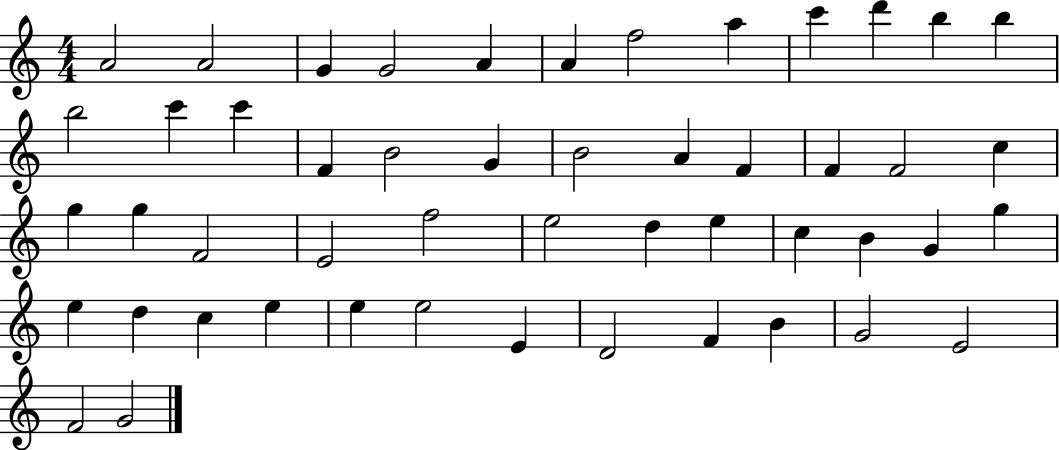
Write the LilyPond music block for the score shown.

{
  \clef treble
  \numericTimeSignature
  \time 4/4
  \key c \major
  a'2 a'2 | g'4 g'2 a'4 | a'4 f''2 a''4 | c'''4 d'''4 b''4 b''4 | \break b''2 c'''4 c'''4 | f'4 b'2 g'4 | b'2 a'4 f'4 | f'4 f'2 c''4 | \break g''4 g''4 f'2 | e'2 f''2 | e''2 d''4 e''4 | c''4 b'4 g'4 g''4 | \break e''4 d''4 c''4 e''4 | e''4 e''2 e'4 | d'2 f'4 b'4 | g'2 e'2 | \break f'2 g'2 | \bar "|."
}